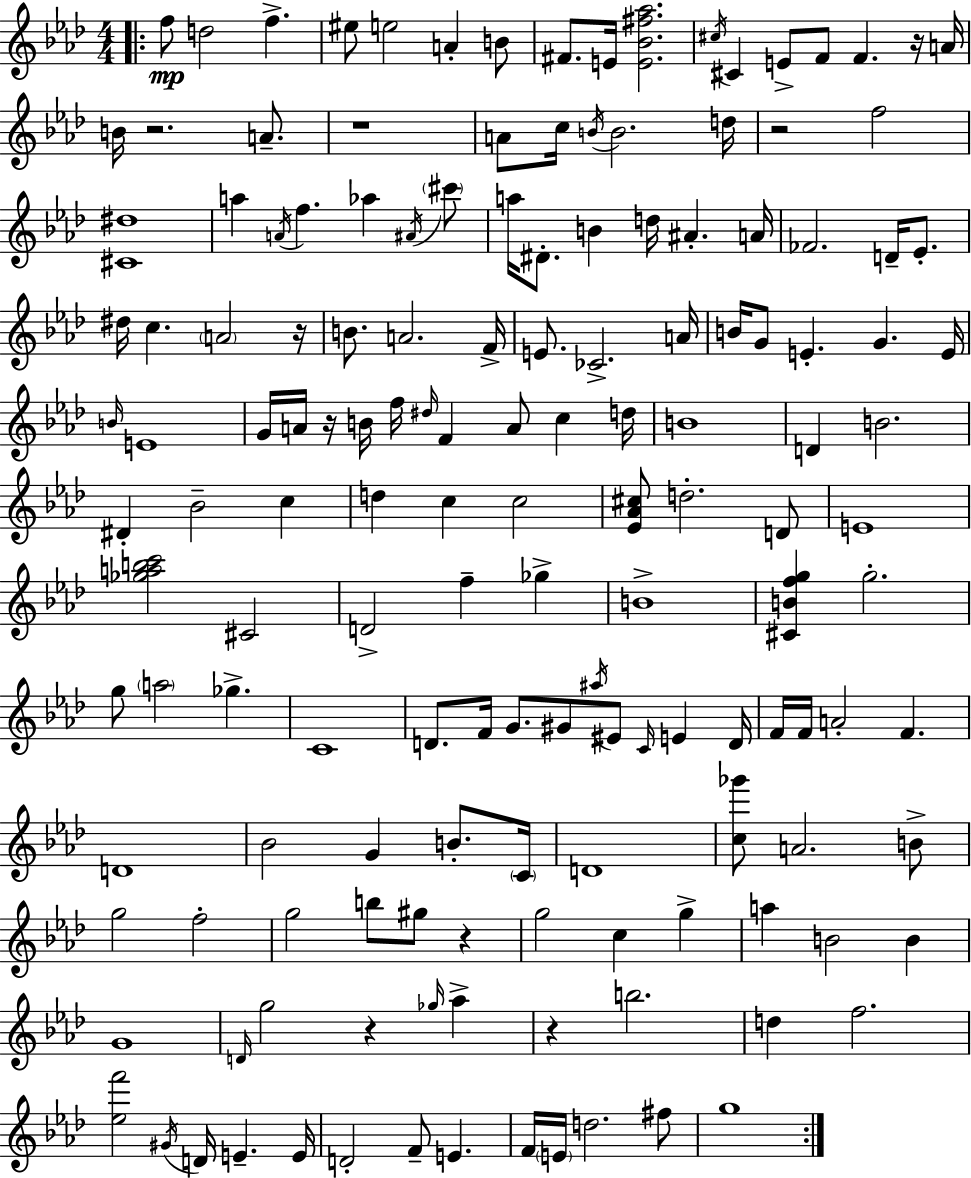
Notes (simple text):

F5/e D5/h F5/q. E#5/e E5/h A4/q B4/e F#4/e. E4/s [E4,Bb4,F#5,Ab5]/h. {C#5/s} C#4/q E4/e F4/e F4/q. R/s A4/s B4/s R/h. A4/e. R/w A4/e C5/s {B4/s} B4/h. D5/s R/h F5/h [C#4,D#5]/w A5/q {A4/s} F5/q. Ab5/q {A#4/s} C#6/e A5/s D#4/e. B4/q D5/s A#4/q. A4/s Fb4/h. D4/s Eb4/e. D#5/s C5/q. A4/h R/s B4/e. A4/h. F4/s E4/e. Cb4/h. A4/s B4/s G4/e E4/q. G4/q. E4/s {B4/s} E4/w G4/s A4/s R/s B4/s F5/s {D#5/s} F4/q A4/e C5/q D5/s B4/w D4/q B4/h. D#4/q Bb4/h C5/q D5/q C5/q C5/h [Eb4,Ab4,C#5]/e D5/h. D4/e E4/w [Gb5,A5,B5,C6]/h C#4/h D4/h F5/q Gb5/q B4/w [C#4,B4,F5,G5]/q G5/h. G5/e A5/h Gb5/q. C4/w D4/e. F4/s G4/e. G#4/e {A#5/s} E#4/e {C4/s} E4/q D4/s F4/s F4/s A4/h F4/q. D4/w Bb4/h G4/q B4/e. C4/s D4/w [C5,Gb6]/e A4/h. B4/e G5/h F5/h G5/h B5/e G#5/e R/q G5/h C5/q G5/q A5/q B4/h B4/q G4/w {D4/s} G5/h R/q {Gb5/s} Ab5/q R/q B5/h. D5/q F5/h. [Eb5,F6]/h {G#4/s} D4/s E4/q. E4/s D4/h F4/e E4/q. F4/s E4/s D5/h. F#5/e G5/w